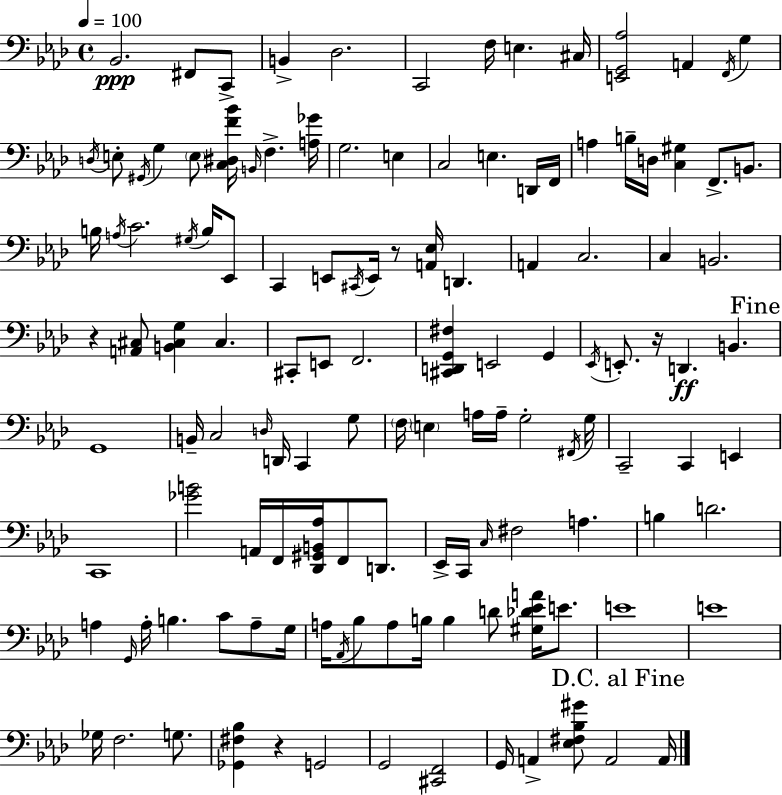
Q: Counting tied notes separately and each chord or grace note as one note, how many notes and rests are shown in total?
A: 128